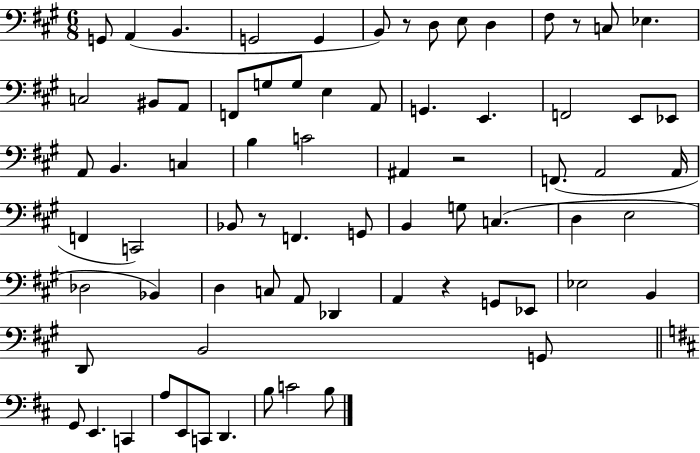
{
  \clef bass
  \numericTimeSignature
  \time 6/8
  \key a \major
  g,8 a,4( b,4. | g,2 g,4 | b,8) r8 d8 e8 d4 | fis8 r8 c8 ees4. | \break c2 bis,8 a,8 | f,8 g8 g8 e4 a,8 | g,4. e,4. | f,2 e,8 ees,8 | \break a,8 b,4. c4 | b4 c'2 | ais,4 r2 | f,8.( a,2 a,16 | \break f,4 c,2) | bes,8 r8 f,4. g,8 | b,4 g8 c4.( | d4 e2 | \break des2 bes,4) | d4 c8 a,8 des,4 | a,4 r4 g,8 ees,8 | ees2 b,4 | \break d,8 b,2 g,8 | \bar "||" \break \key d \major g,8 e,4. c,4 | a8 e,8 c,8 d,4. | b8 c'2 b8 | \bar "|."
}